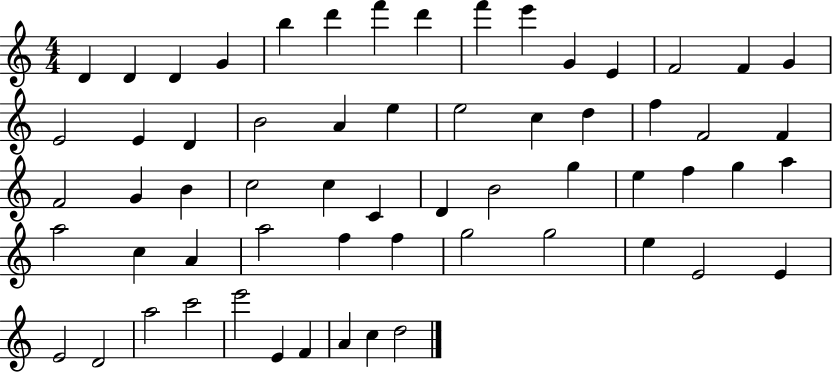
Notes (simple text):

D4/q D4/q D4/q G4/q B5/q D6/q F6/q D6/q F6/q E6/q G4/q E4/q F4/h F4/q G4/q E4/h E4/q D4/q B4/h A4/q E5/q E5/h C5/q D5/q F5/q F4/h F4/q F4/h G4/q B4/q C5/h C5/q C4/q D4/q B4/h G5/q E5/q F5/q G5/q A5/q A5/h C5/q A4/q A5/h F5/q F5/q G5/h G5/h E5/q E4/h E4/q E4/h D4/h A5/h C6/h E6/h E4/q F4/q A4/q C5/q D5/h